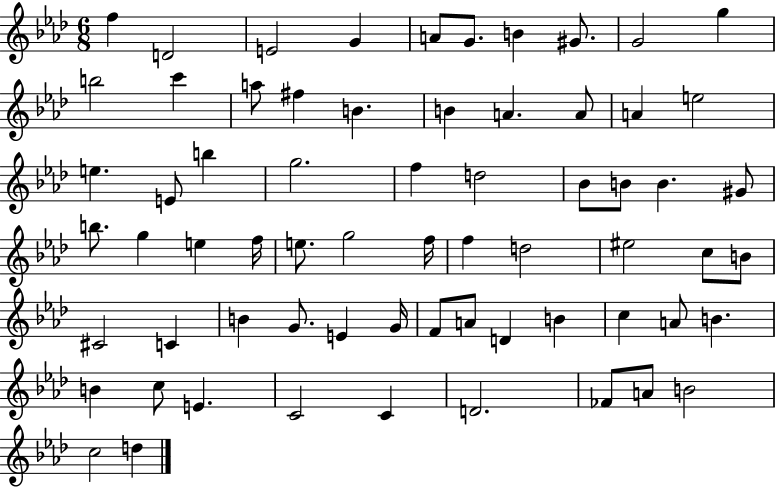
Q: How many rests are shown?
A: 0